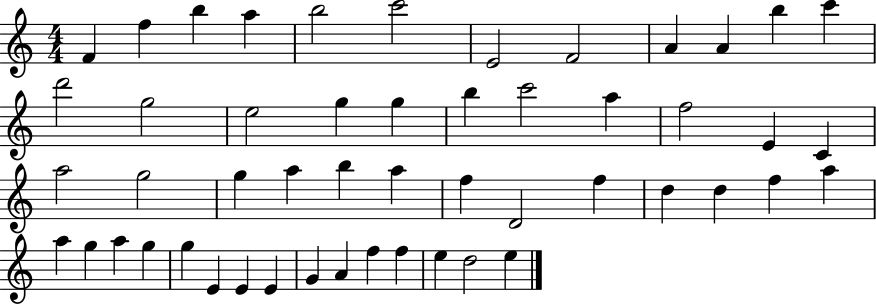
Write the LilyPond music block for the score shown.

{
  \clef treble
  \numericTimeSignature
  \time 4/4
  \key c \major
  f'4 f''4 b''4 a''4 | b''2 c'''2 | e'2 f'2 | a'4 a'4 b''4 c'''4 | \break d'''2 g''2 | e''2 g''4 g''4 | b''4 c'''2 a''4 | f''2 e'4 c'4 | \break a''2 g''2 | g''4 a''4 b''4 a''4 | f''4 d'2 f''4 | d''4 d''4 f''4 a''4 | \break a''4 g''4 a''4 g''4 | g''4 e'4 e'4 e'4 | g'4 a'4 f''4 f''4 | e''4 d''2 e''4 | \break \bar "|."
}